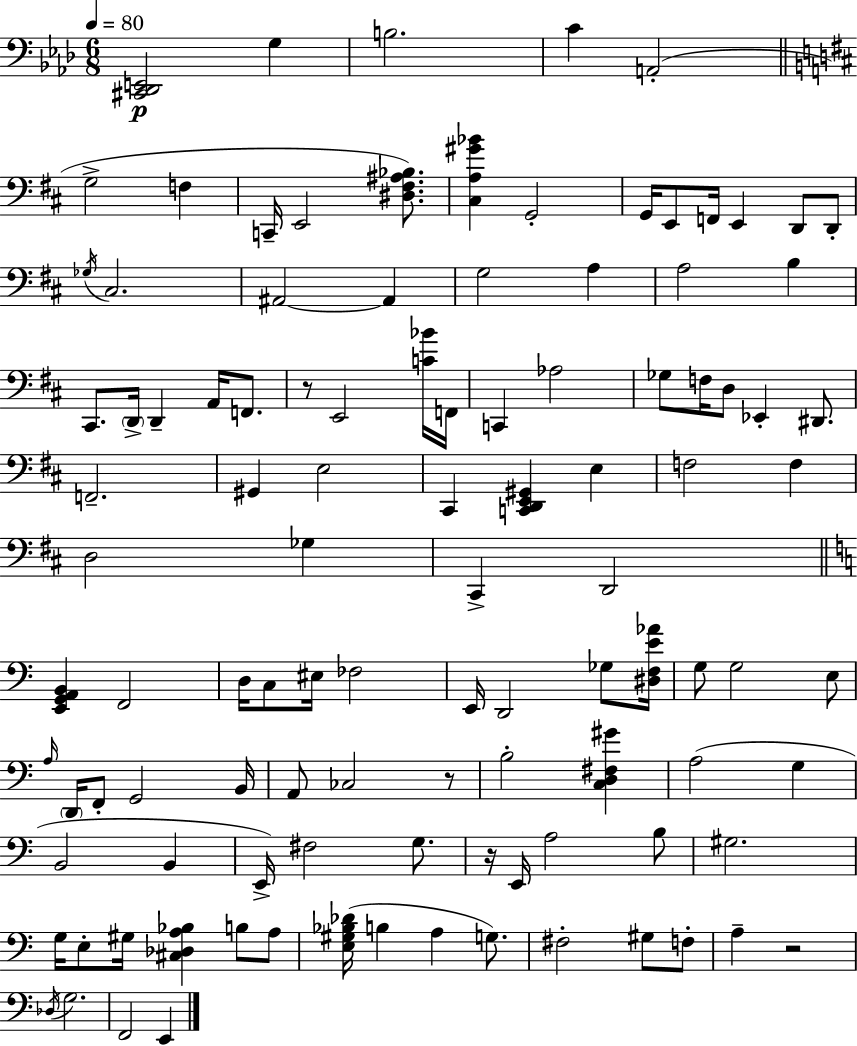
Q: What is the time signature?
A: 6/8